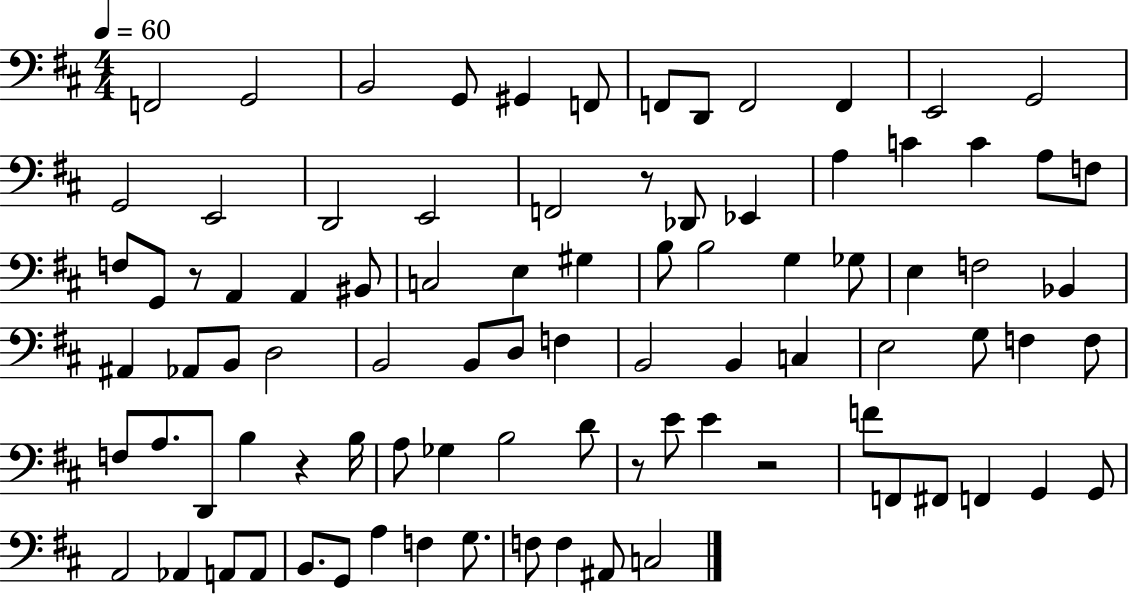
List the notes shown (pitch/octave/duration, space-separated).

F2/h G2/h B2/h G2/e G#2/q F2/e F2/e D2/e F2/h F2/q E2/h G2/h G2/h E2/h D2/h E2/h F2/h R/e Db2/e Eb2/q A3/q C4/q C4/q A3/e F3/e F3/e G2/e R/e A2/q A2/q B#2/e C3/h E3/q G#3/q B3/e B3/h G3/q Gb3/e E3/q F3/h Bb2/q A#2/q Ab2/e B2/e D3/h B2/h B2/e D3/e F3/q B2/h B2/q C3/q E3/h G3/e F3/q F3/e F3/e A3/e. D2/e B3/q R/q B3/s A3/e Gb3/q B3/h D4/e R/e E4/e E4/q R/h F4/e F2/e F#2/e F2/q G2/q G2/e A2/h Ab2/q A2/e A2/e B2/e. G2/e A3/q F3/q G3/e. F3/e F3/q A#2/e C3/h